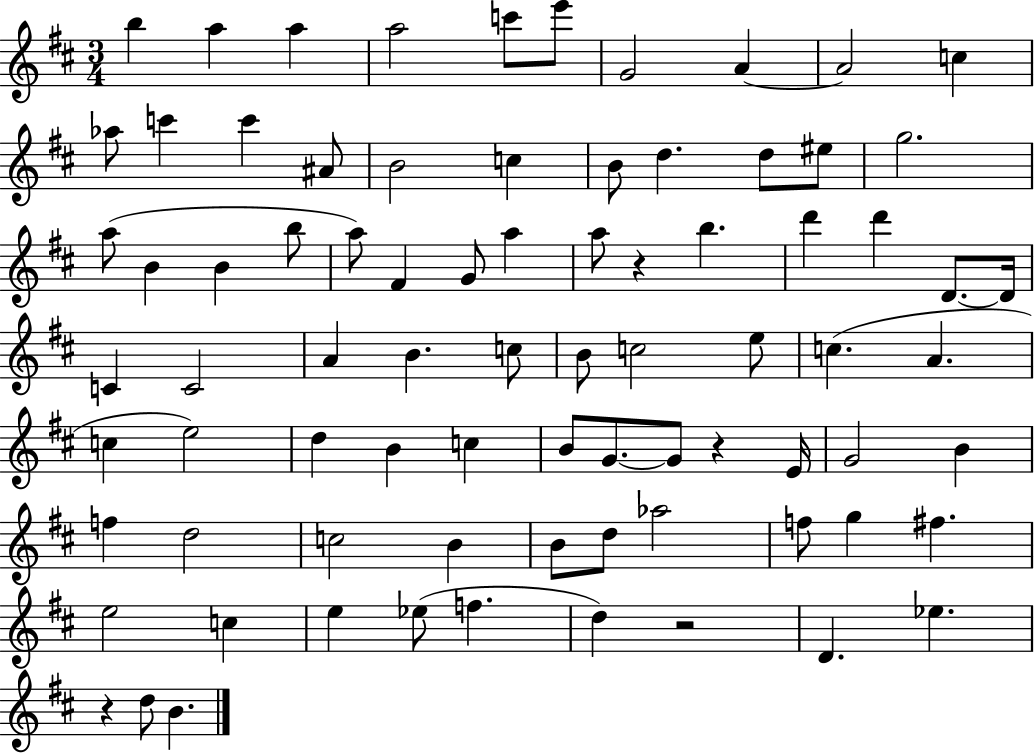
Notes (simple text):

B5/q A5/q A5/q A5/h C6/e E6/e G4/h A4/q A4/h C5/q Ab5/e C6/q C6/q A#4/e B4/h C5/q B4/e D5/q. D5/e E#5/e G5/h. A5/e B4/q B4/q B5/e A5/e F#4/q G4/e A5/q A5/e R/q B5/q. D6/q D6/q D4/e. D4/s C4/q C4/h A4/q B4/q. C5/e B4/e C5/h E5/e C5/q. A4/q. C5/q E5/h D5/q B4/q C5/q B4/e G4/e. G4/e R/q E4/s G4/h B4/q F5/q D5/h C5/h B4/q B4/e D5/e Ab5/h F5/e G5/q F#5/q. E5/h C5/q E5/q Eb5/e F5/q. D5/q R/h D4/q. Eb5/q. R/q D5/e B4/q.